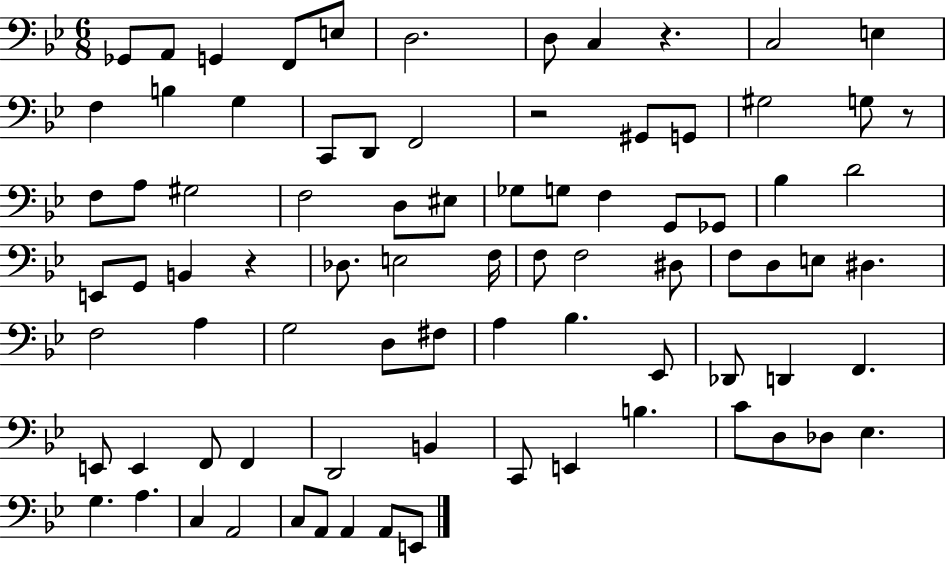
Gb2/e A2/e G2/q F2/e E3/e D3/h. D3/e C3/q R/q. C3/h E3/q F3/q B3/q G3/q C2/e D2/e F2/h R/h G#2/e G2/e G#3/h G3/e R/e F3/e A3/e G#3/h F3/h D3/e E#3/e Gb3/e G3/e F3/q G2/e Gb2/e Bb3/q D4/h E2/e G2/e B2/q R/q Db3/e. E3/h F3/s F3/e F3/h D#3/e F3/e D3/e E3/e D#3/q. F3/h A3/q G3/h D3/e F#3/e A3/q Bb3/q. Eb2/e Db2/e D2/q F2/q. E2/e E2/q F2/e F2/q D2/h B2/q C2/e E2/q B3/q. C4/e D3/e Db3/e Eb3/q. G3/q. A3/q. C3/q A2/h C3/e A2/e A2/q A2/e E2/e